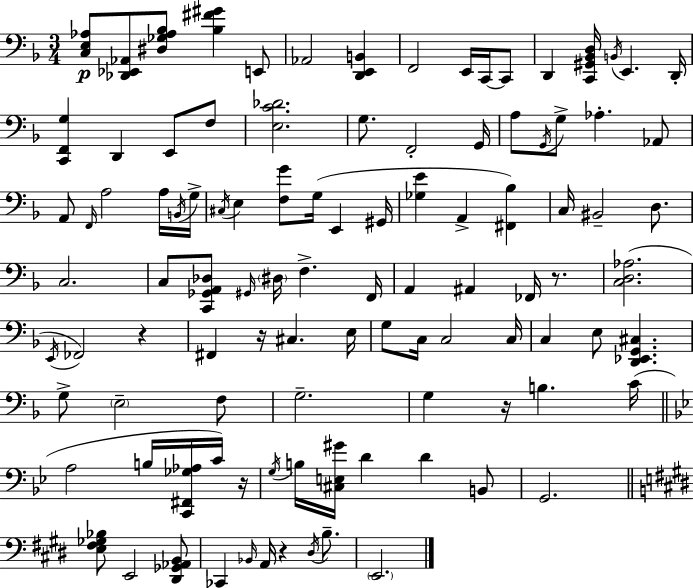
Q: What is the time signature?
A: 3/4